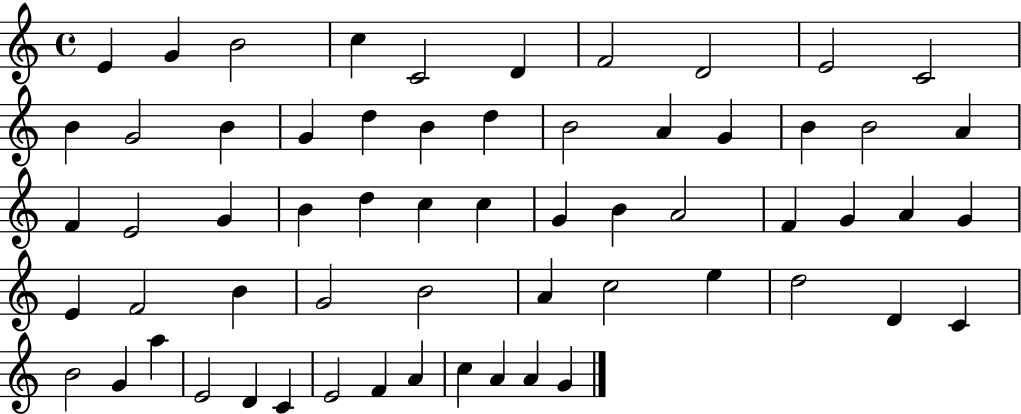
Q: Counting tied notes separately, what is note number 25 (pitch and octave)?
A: E4